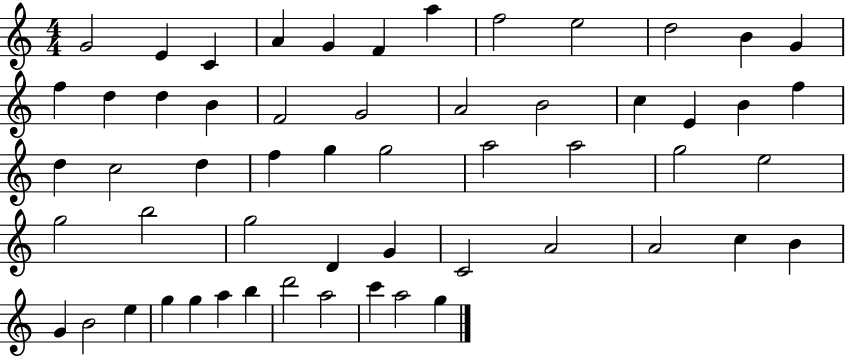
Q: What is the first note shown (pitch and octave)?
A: G4